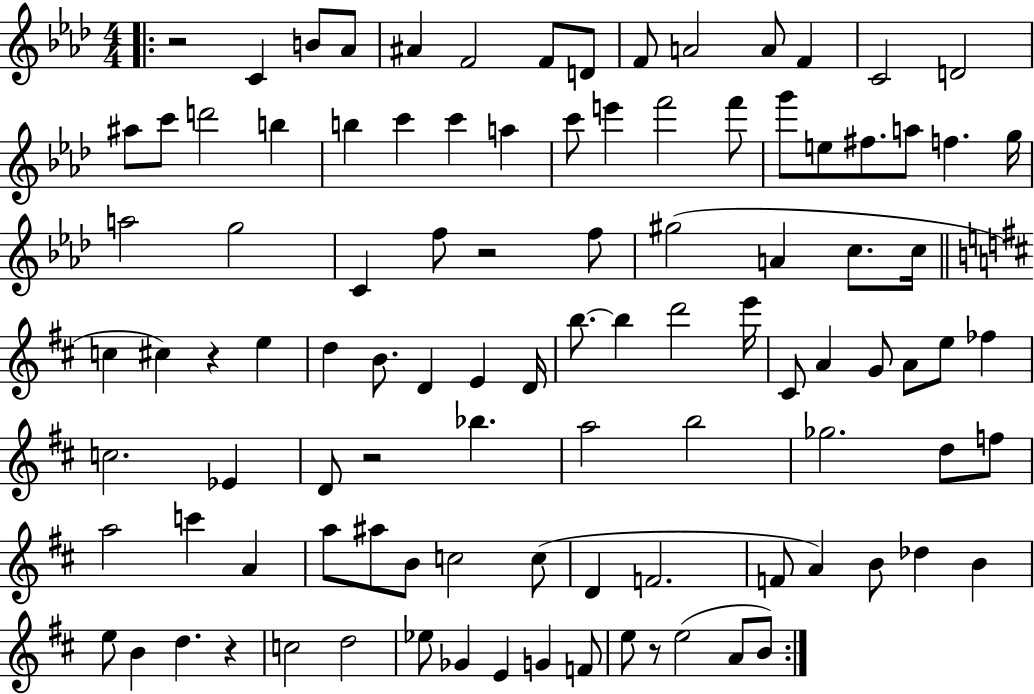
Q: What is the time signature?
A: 4/4